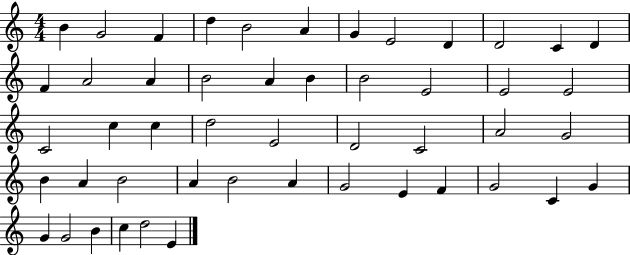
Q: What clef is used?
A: treble